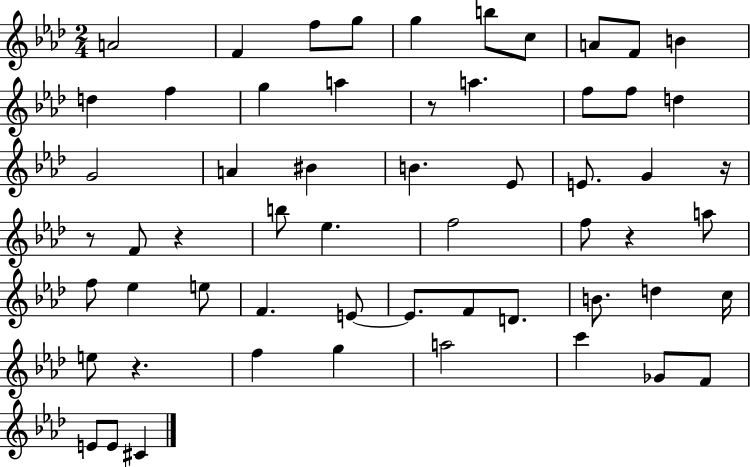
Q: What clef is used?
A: treble